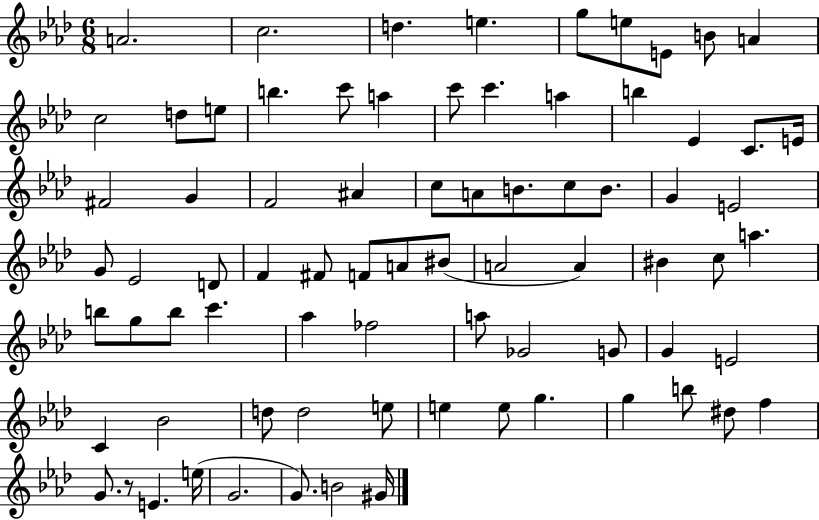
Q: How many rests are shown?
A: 1